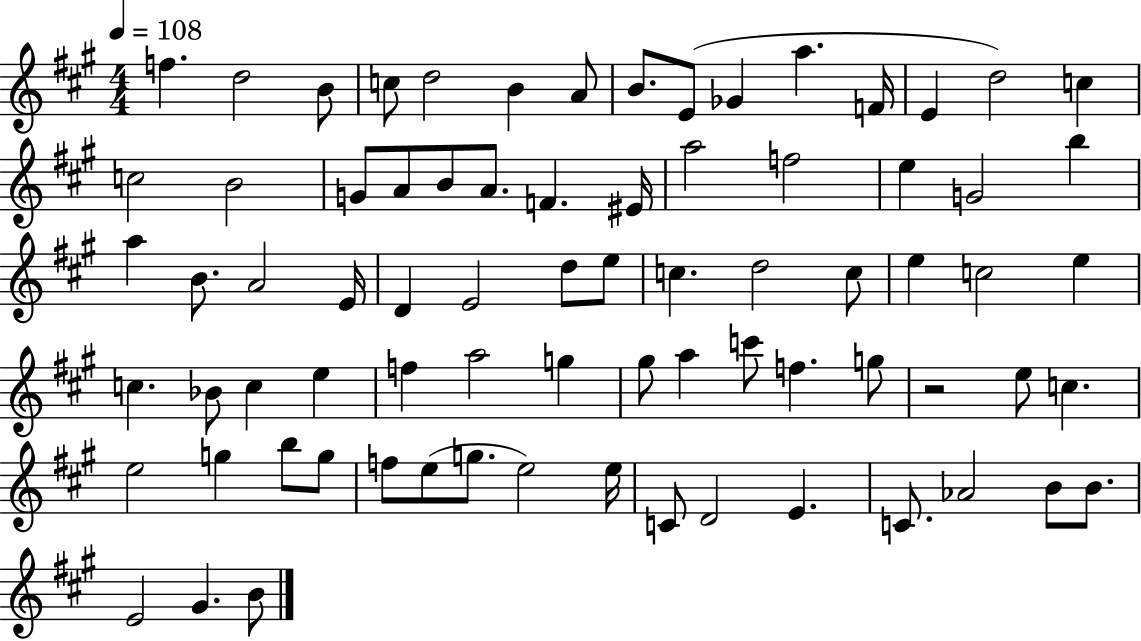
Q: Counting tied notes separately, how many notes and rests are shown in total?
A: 76